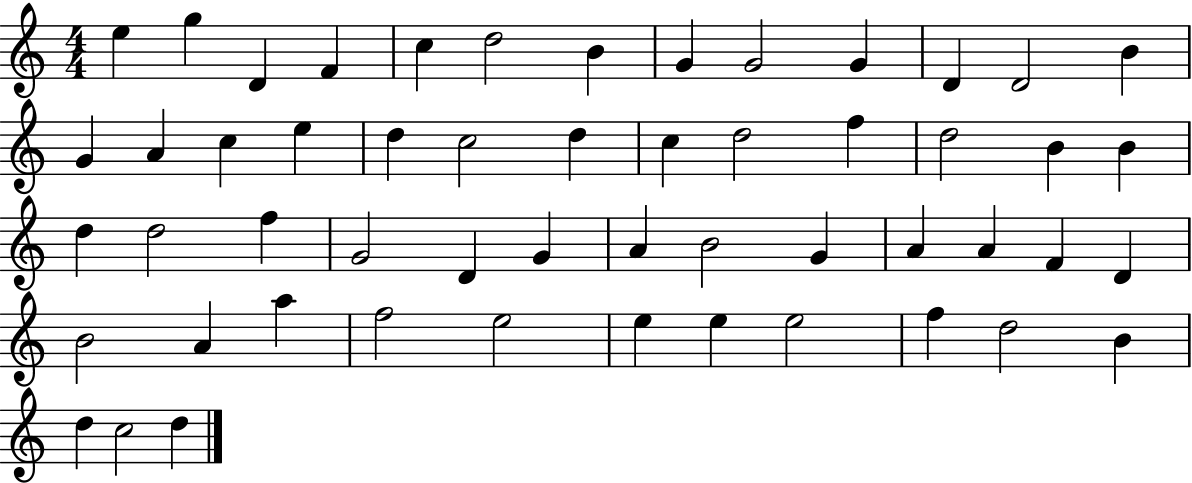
{
  \clef treble
  \numericTimeSignature
  \time 4/4
  \key c \major
  e''4 g''4 d'4 f'4 | c''4 d''2 b'4 | g'4 g'2 g'4 | d'4 d'2 b'4 | \break g'4 a'4 c''4 e''4 | d''4 c''2 d''4 | c''4 d''2 f''4 | d''2 b'4 b'4 | \break d''4 d''2 f''4 | g'2 d'4 g'4 | a'4 b'2 g'4 | a'4 a'4 f'4 d'4 | \break b'2 a'4 a''4 | f''2 e''2 | e''4 e''4 e''2 | f''4 d''2 b'4 | \break d''4 c''2 d''4 | \bar "|."
}